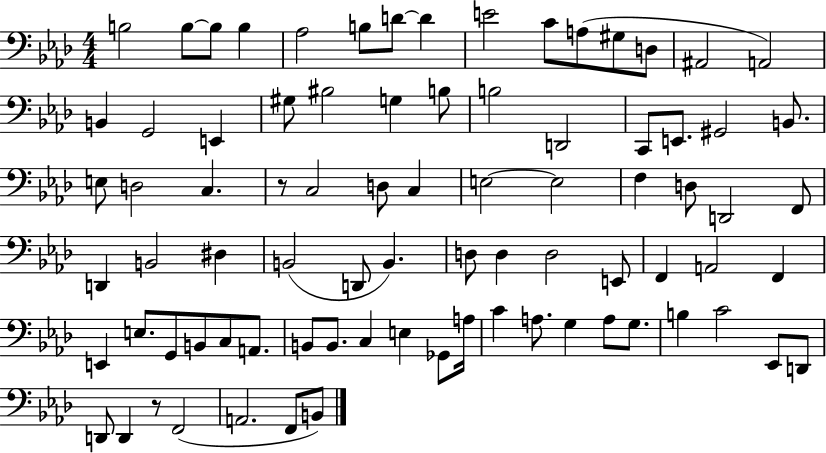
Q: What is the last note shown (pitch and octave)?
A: B2